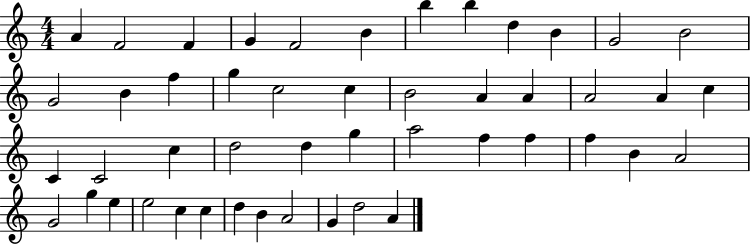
X:1
T:
M:4/4
L:1/8
K:C
A2 F4 F2 | G2 F4 B2 | b2 b2 d2 B2 | G4 B4 |
G4 B2 f2 | g2 c4 c2 | B4 A2 A2 | A4 A2 c2 |
C2 C4 c2 | d4 d2 g2 | a4 f2 f2 | f2 B2 A4 |
G4 g2 e2 | e4 c2 c2 | d2 B2 A4 | G2 d4 A2 |]